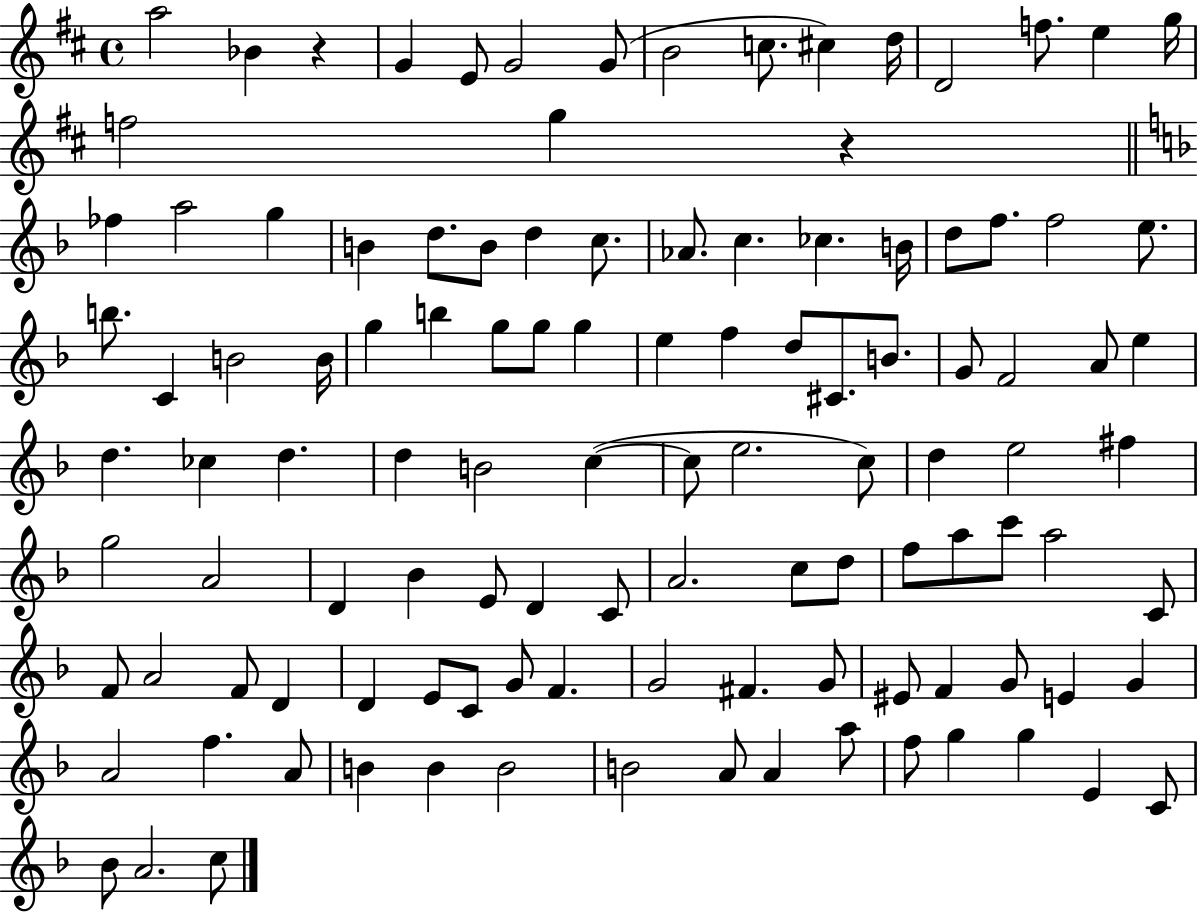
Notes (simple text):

A5/h Bb4/q R/q G4/q E4/e G4/h G4/e B4/h C5/e. C#5/q D5/s D4/h F5/e. E5/q G5/s F5/h G5/q R/q Fb5/q A5/h G5/q B4/q D5/e. B4/e D5/q C5/e. Ab4/e. C5/q. Cb5/q. B4/s D5/e F5/e. F5/h E5/e. B5/e. C4/q B4/h B4/s G5/q B5/q G5/e G5/e G5/q E5/q F5/q D5/e C#4/e. B4/e. G4/e F4/h A4/e E5/q D5/q. Cb5/q D5/q. D5/q B4/h C5/q C5/e E5/h. C5/e D5/q E5/h F#5/q G5/h A4/h D4/q Bb4/q E4/e D4/q C4/e A4/h. C5/e D5/e F5/e A5/e C6/e A5/h C4/e F4/e A4/h F4/e D4/q D4/q E4/e C4/e G4/e F4/q. G4/h F#4/q. G4/e E#4/e F4/q G4/e E4/q G4/q A4/h F5/q. A4/e B4/q B4/q B4/h B4/h A4/e A4/q A5/e F5/e G5/q G5/q E4/q C4/e Bb4/e A4/h. C5/e